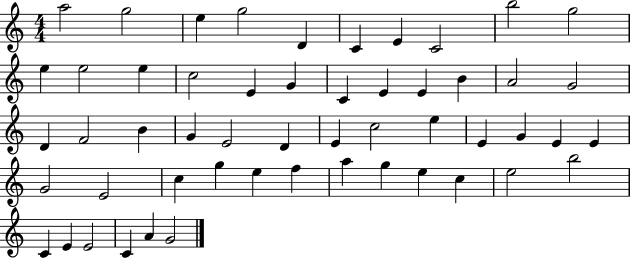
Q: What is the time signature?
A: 4/4